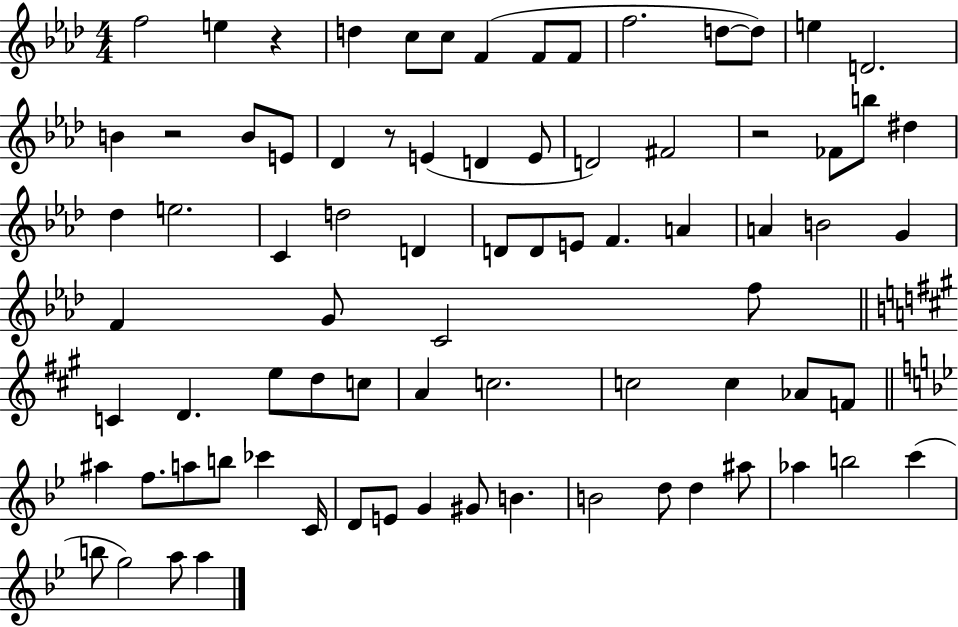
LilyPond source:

{
  \clef treble
  \numericTimeSignature
  \time 4/4
  \key aes \major
  f''2 e''4 r4 | d''4 c''8 c''8 f'4( f'8 f'8 | f''2. d''8~ d''8) | e''4 d'2. | \break b'4 r2 b'8 e'8 | des'4 r8 e'4( d'4 e'8 | d'2) fis'2 | r2 fes'8 b''8 dis''4 | \break des''4 e''2. | c'4 d''2 d'4 | d'8 d'8 e'8 f'4. a'4 | a'4 b'2 g'4 | \break f'4 g'8 c'2 f''8 | \bar "||" \break \key a \major c'4 d'4. e''8 d''8 c''8 | a'4 c''2. | c''2 c''4 aes'8 f'8 | \bar "||" \break \key bes \major ais''4 f''8. a''8 b''8 ces'''4 c'16 | d'8 e'8 g'4 gis'8 b'4. | b'2 d''8 d''4 ais''8 | aes''4 b''2 c'''4( | \break b''8 g''2) a''8 a''4 | \bar "|."
}